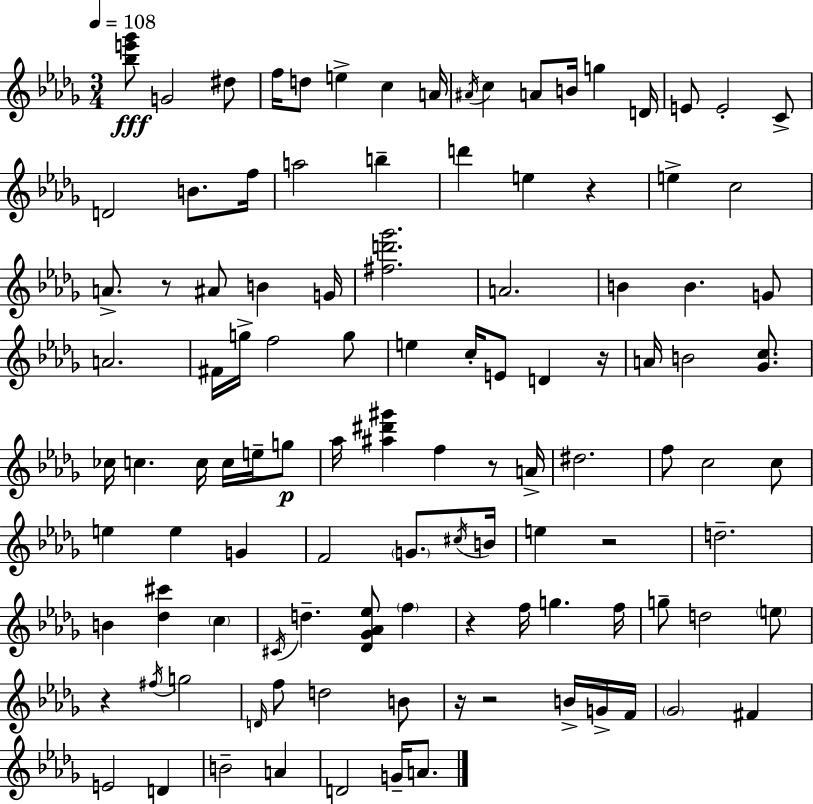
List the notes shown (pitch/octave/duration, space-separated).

[Bb5,E6,Gb6]/e G4/h D#5/e F5/s D5/e E5/q C5/q A4/s {A#4/s} C5/q A4/e B4/s G5/q D4/s E4/e E4/h C4/e D4/h B4/e. F5/s A5/h B5/q D6/q E5/q R/q E5/q C5/h A4/e. R/e A#4/e B4/q G4/s [F#5,D6,Gb6]/h. A4/h. B4/q B4/q. G4/e A4/h. F#4/s G5/s F5/h G5/e E5/q C5/s E4/e D4/q R/s A4/s B4/h [Gb4,C5]/e. Cb5/s C5/q. C5/s C5/s E5/s G5/e Ab5/s [A#5,D#6,G#6]/q F5/q R/e A4/s D#5/h. F5/e C5/h C5/e E5/q E5/q G4/q F4/h G4/e. {C#5/s} B4/s E5/q R/h D5/h. B4/q [Db5,C#6]/q C5/q {C#4/s} D5/q. [Db4,Gb4,Ab4,Eb5]/e F5/q R/q F5/s G5/q. F5/s G5/e D5/h E5/e R/q {F#5/s} G5/h {D4/s} F5/e D5/h B4/e R/s R/h B4/s G4/s F4/s Gb4/h F#4/q E4/h D4/q B4/h A4/q D4/h G4/s A4/e.